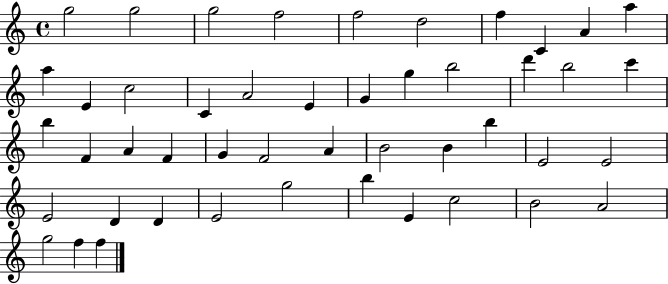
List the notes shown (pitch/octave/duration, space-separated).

G5/h G5/h G5/h F5/h F5/h D5/h F5/q C4/q A4/q A5/q A5/q E4/q C5/h C4/q A4/h E4/q G4/q G5/q B5/h D6/q B5/h C6/q B5/q F4/q A4/q F4/q G4/q F4/h A4/q B4/h B4/q B5/q E4/h E4/h E4/h D4/q D4/q E4/h G5/h B5/q E4/q C5/h B4/h A4/h G5/h F5/q F5/q